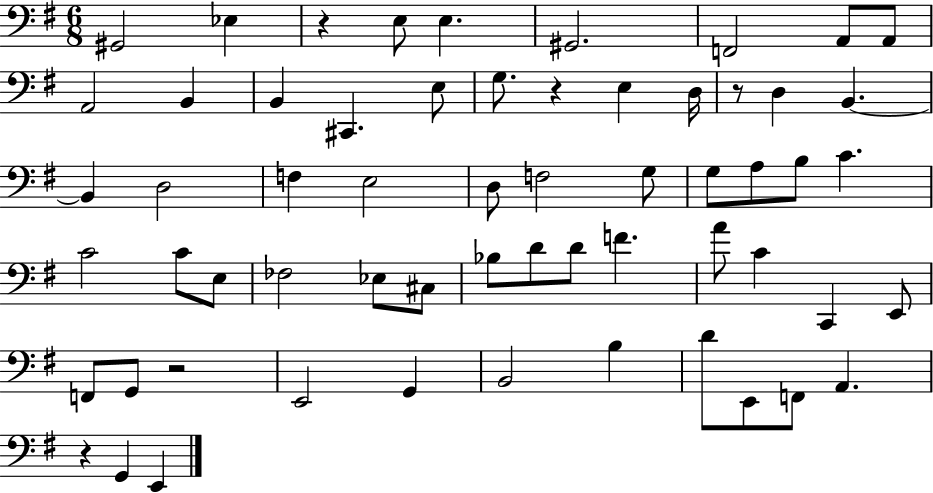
G#2/h Eb3/q R/q E3/e E3/q. G#2/h. F2/h A2/e A2/e A2/h B2/q B2/q C#2/q. E3/e G3/e. R/q E3/q D3/s R/e D3/q B2/q. B2/q D3/h F3/q E3/h D3/e F3/h G3/e G3/e A3/e B3/e C4/q. C4/h C4/e E3/e Fb3/h Eb3/e C#3/e Bb3/e D4/e D4/e F4/q. A4/e C4/q C2/q E2/e F2/e G2/e R/h E2/h G2/q B2/h B3/q D4/e E2/e F2/e A2/q. R/q G2/q E2/q